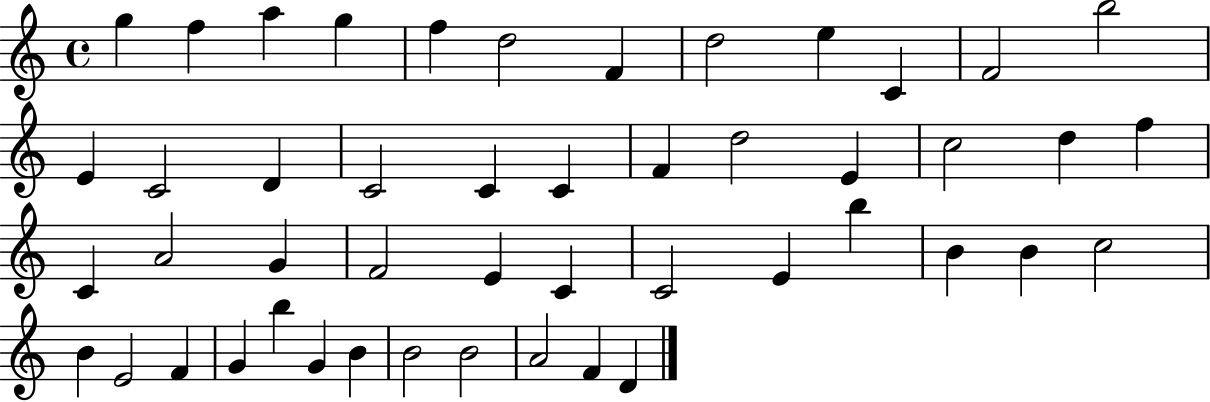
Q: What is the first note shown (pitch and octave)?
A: G5